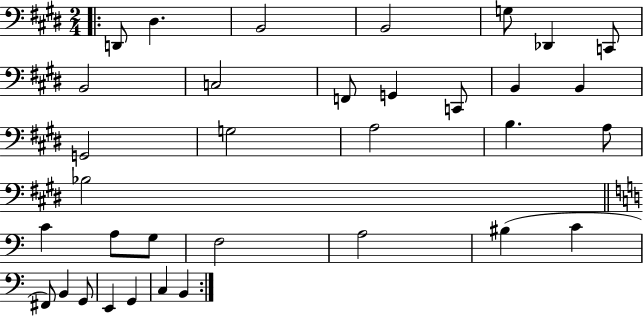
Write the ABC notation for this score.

X:1
T:
M:2/4
L:1/8
K:E clef=bass
|: =D,, ^D,3 | B,,4 | B,,4 | =G, _D,,2 =C,, |
B,,4 | =C,4 | =F,, =G,,2 =C,, | B,,2 B,,2 |
=G,,4 | =G,4 | A,4 | B,3 A, |
_B,4 ||
K:C clef=bass
C2 A, G, | F,4 | A,4 | (^B,2 C2 |
^F,,) B,,2 G,, | E,,2 G,,2 | C,2 B,,2 :|